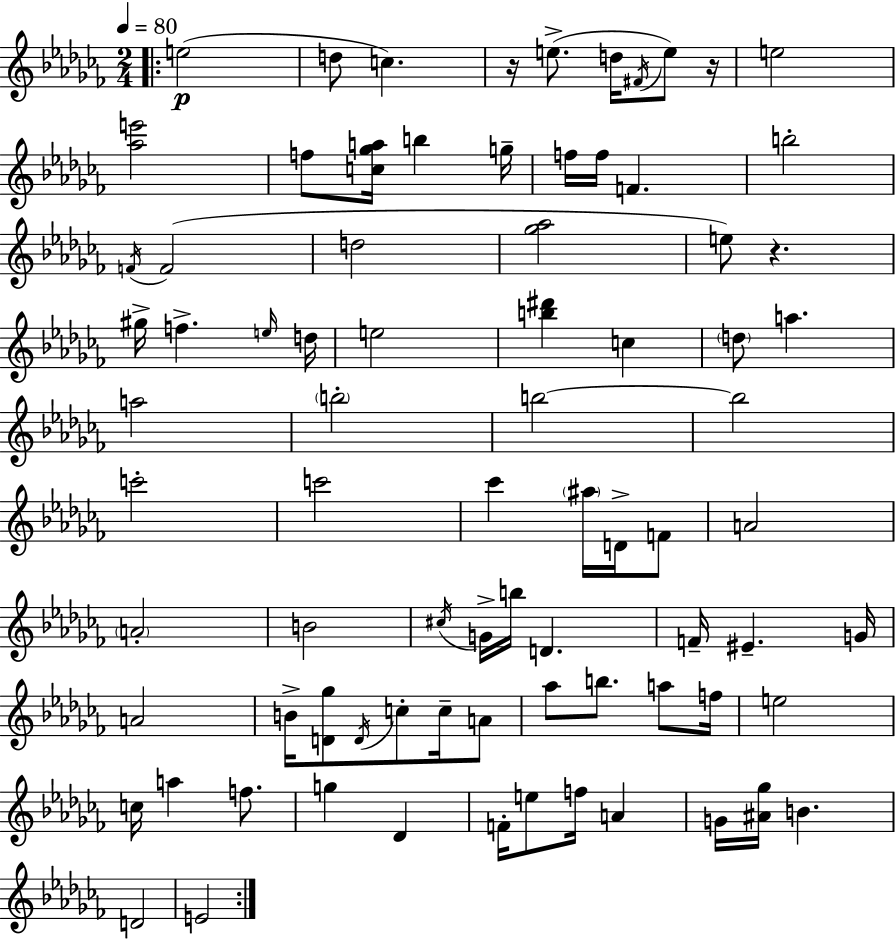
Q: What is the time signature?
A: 2/4